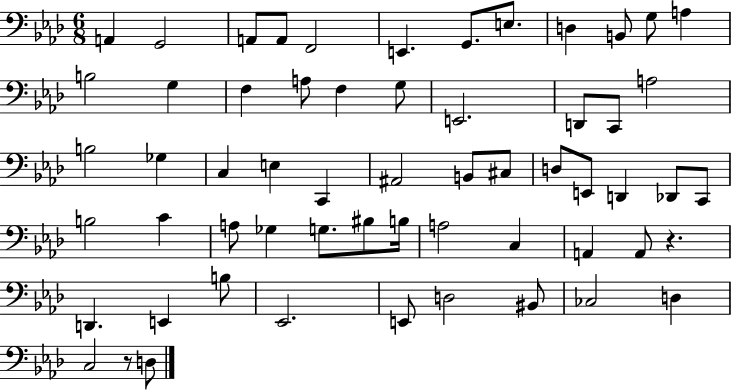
A2/q G2/h A2/e A2/e F2/h E2/q. G2/e. E3/e. D3/q B2/e G3/e A3/q B3/h G3/q F3/q A3/e F3/q G3/e E2/h. D2/e C2/e A3/h B3/h Gb3/q C3/q E3/q C2/q A#2/h B2/e C#3/e D3/e E2/e D2/q Db2/e C2/e B3/h C4/q A3/e Gb3/q G3/e. B#3/e B3/s A3/h C3/q A2/q A2/e R/q. D2/q. E2/q B3/e Eb2/h. E2/e D3/h B#2/e Cb3/h D3/q C3/h R/e D3/e